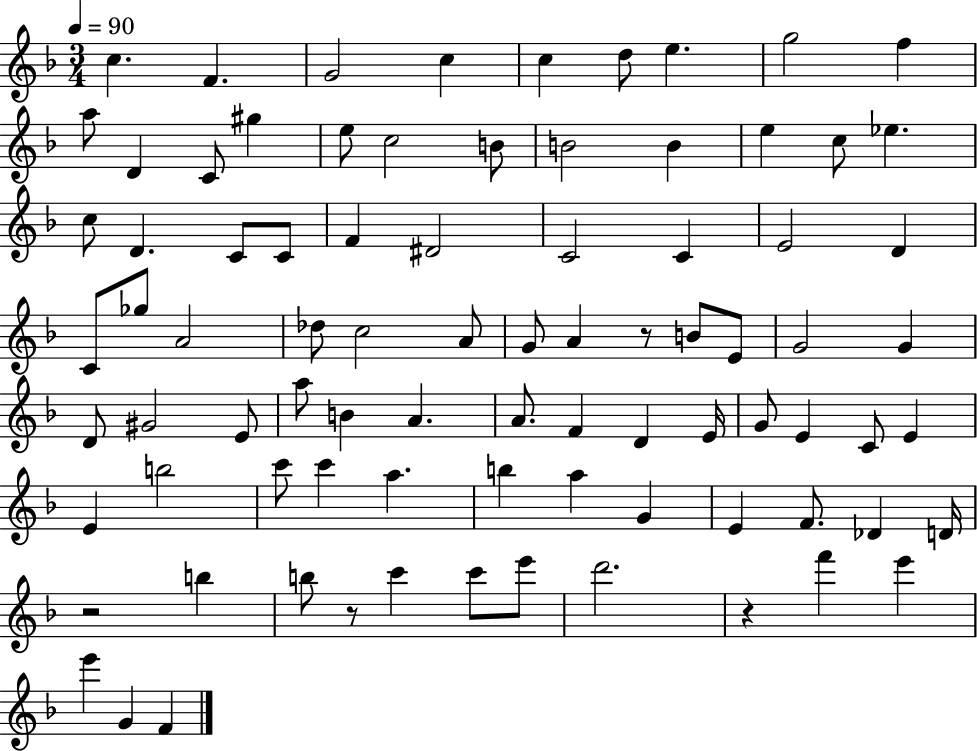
C5/q. F4/q. G4/h C5/q C5/q D5/e E5/q. G5/h F5/q A5/e D4/q C4/e G#5/q E5/e C5/h B4/e B4/h B4/q E5/q C5/e Eb5/q. C5/e D4/q. C4/e C4/e F4/q D#4/h C4/h C4/q E4/h D4/q C4/e Gb5/e A4/h Db5/e C5/h A4/e G4/e A4/q R/e B4/e E4/e G4/h G4/q D4/e G#4/h E4/e A5/e B4/q A4/q. A4/e. F4/q D4/q E4/s G4/e E4/q C4/e E4/q E4/q B5/h C6/e C6/q A5/q. B5/q A5/q G4/q E4/q F4/e. Db4/q D4/s R/h B5/q B5/e R/e C6/q C6/e E6/e D6/h. R/q F6/q E6/q E6/q G4/q F4/q